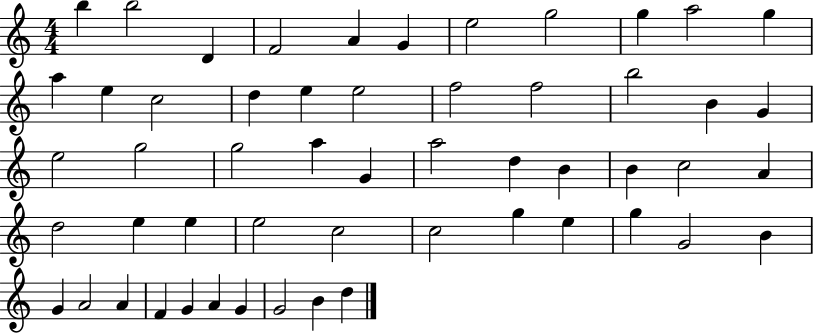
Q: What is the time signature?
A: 4/4